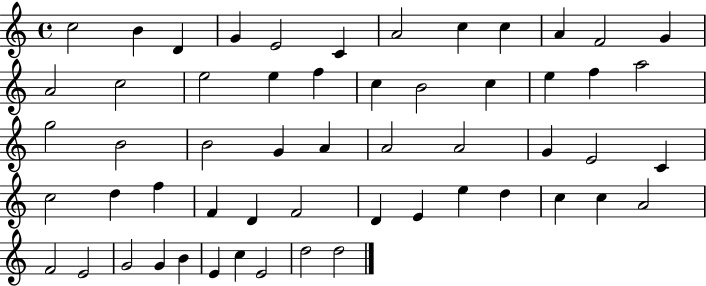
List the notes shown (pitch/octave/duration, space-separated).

C5/h B4/q D4/q G4/q E4/h C4/q A4/h C5/q C5/q A4/q F4/h G4/q A4/h C5/h E5/h E5/q F5/q C5/q B4/h C5/q E5/q F5/q A5/h G5/h B4/h B4/h G4/q A4/q A4/h A4/h G4/q E4/h C4/q C5/h D5/q F5/q F4/q D4/q F4/h D4/q E4/q E5/q D5/q C5/q C5/q A4/h F4/h E4/h G4/h G4/q B4/q E4/q C5/q E4/h D5/h D5/h